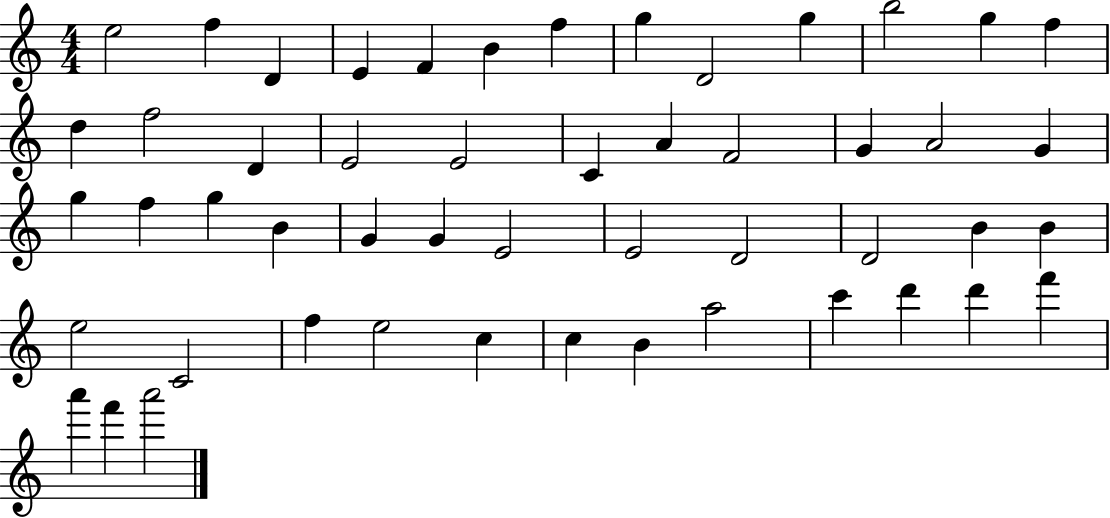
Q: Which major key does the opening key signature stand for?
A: C major